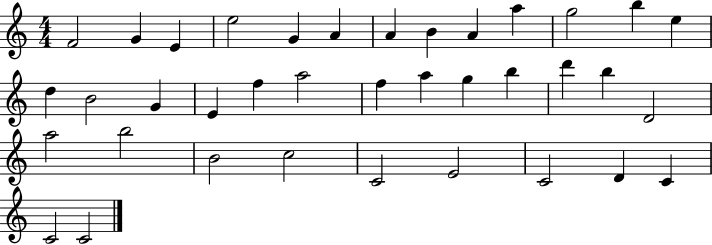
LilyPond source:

{
  \clef treble
  \numericTimeSignature
  \time 4/4
  \key c \major
  f'2 g'4 e'4 | e''2 g'4 a'4 | a'4 b'4 a'4 a''4 | g''2 b''4 e''4 | \break d''4 b'2 g'4 | e'4 f''4 a''2 | f''4 a''4 g''4 b''4 | d'''4 b''4 d'2 | \break a''2 b''2 | b'2 c''2 | c'2 e'2 | c'2 d'4 c'4 | \break c'2 c'2 | \bar "|."
}